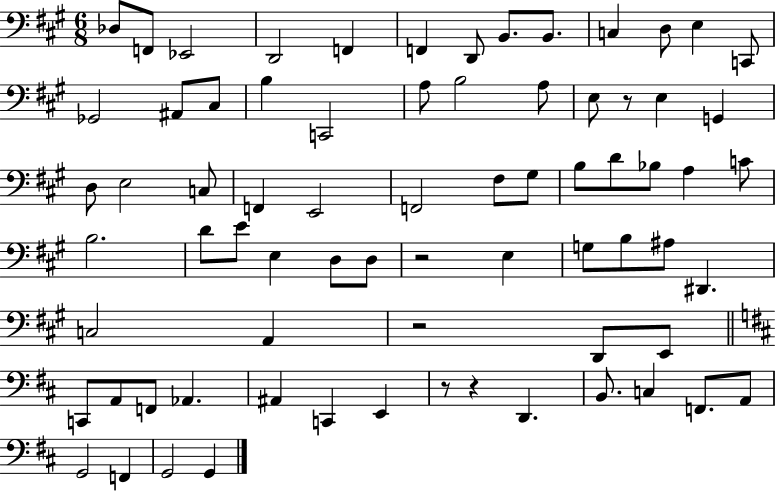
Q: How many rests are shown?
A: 5